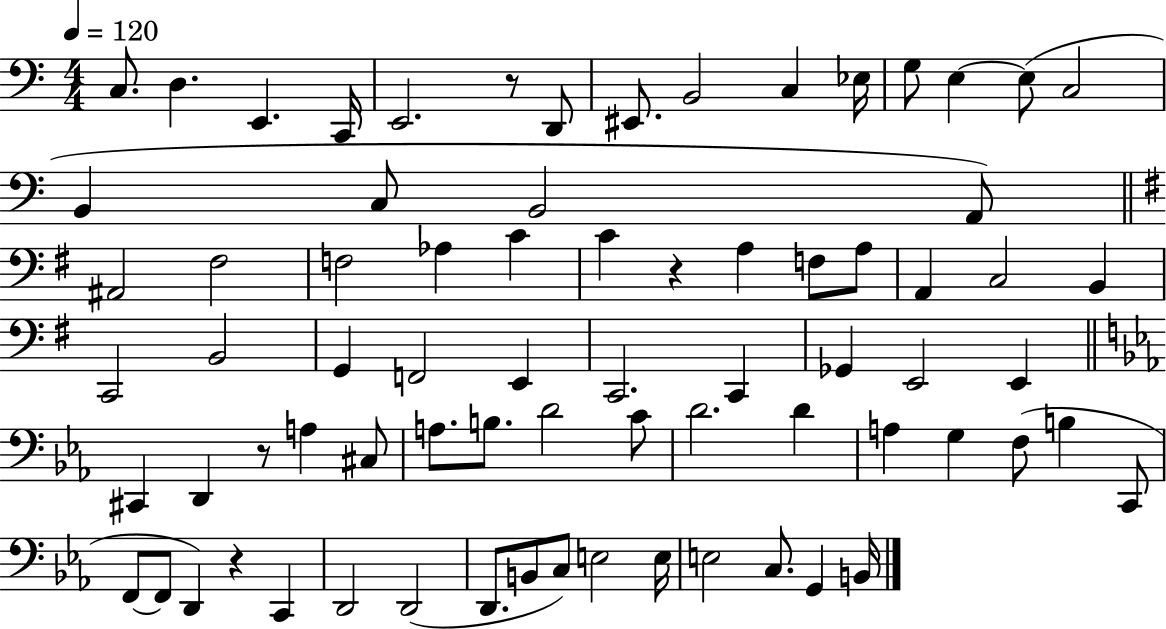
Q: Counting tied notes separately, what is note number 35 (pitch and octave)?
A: E2